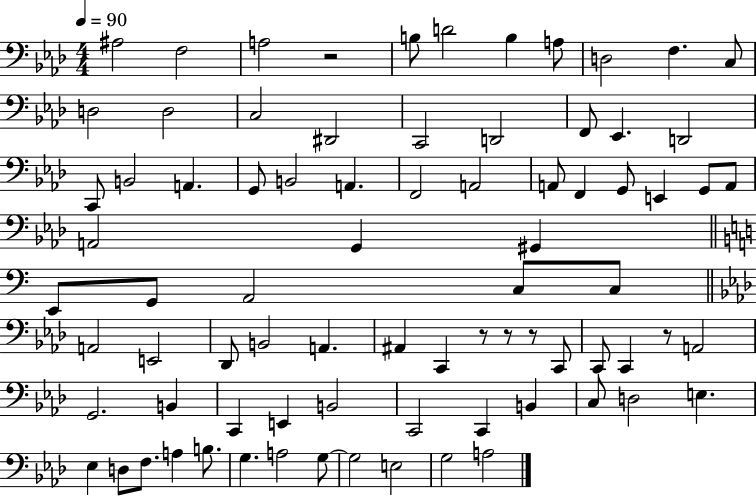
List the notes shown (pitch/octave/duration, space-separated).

A#3/h F3/h A3/h R/h B3/e D4/h B3/q A3/e D3/h F3/q. C3/e D3/h D3/h C3/h D#2/h C2/h D2/h F2/e Eb2/q. D2/h C2/e B2/h A2/q. G2/e B2/h A2/q. F2/h A2/h A2/e F2/q G2/e E2/q G2/e A2/e A2/h G2/q G#2/q E2/e G2/e A2/h C3/e C3/e A2/h E2/h Db2/e B2/h A2/q. A#2/q C2/q R/e R/e R/e C2/e C2/e C2/q R/e A2/h G2/h. B2/q C2/q E2/q B2/h C2/h C2/q B2/q C3/e D3/h E3/q. Eb3/q D3/e F3/e. A3/q B3/e. G3/q. A3/h G3/e G3/h E3/h G3/h A3/h